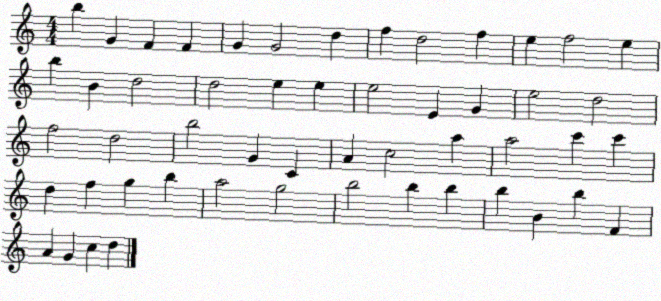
X:1
T:
M:4/4
L:1/8
K:C
b2 G2 F2 F2 | G2 G4 d2 | f2 d4 f2 | e2 f4 e2 |
b2 B2 d4 | d4 e2 e2 | e4 E2 G2 | e4 d4 |
f4 d4 | b4 G2 C2 | A2 c4 a2 | a4 c'2 c'2 |
d2 f2 g2 b2 | a4 g4 | b4 b2 b2 | b2 B2 b2 F2 |
A2 G2 c2 d2 |]